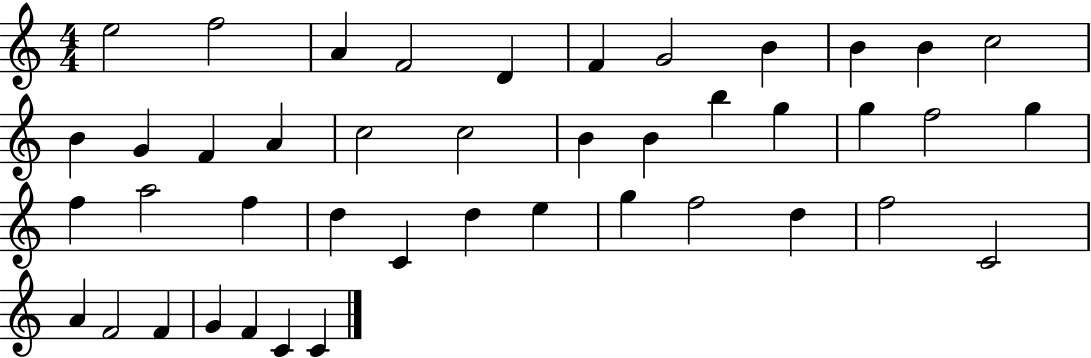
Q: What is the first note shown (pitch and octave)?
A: E5